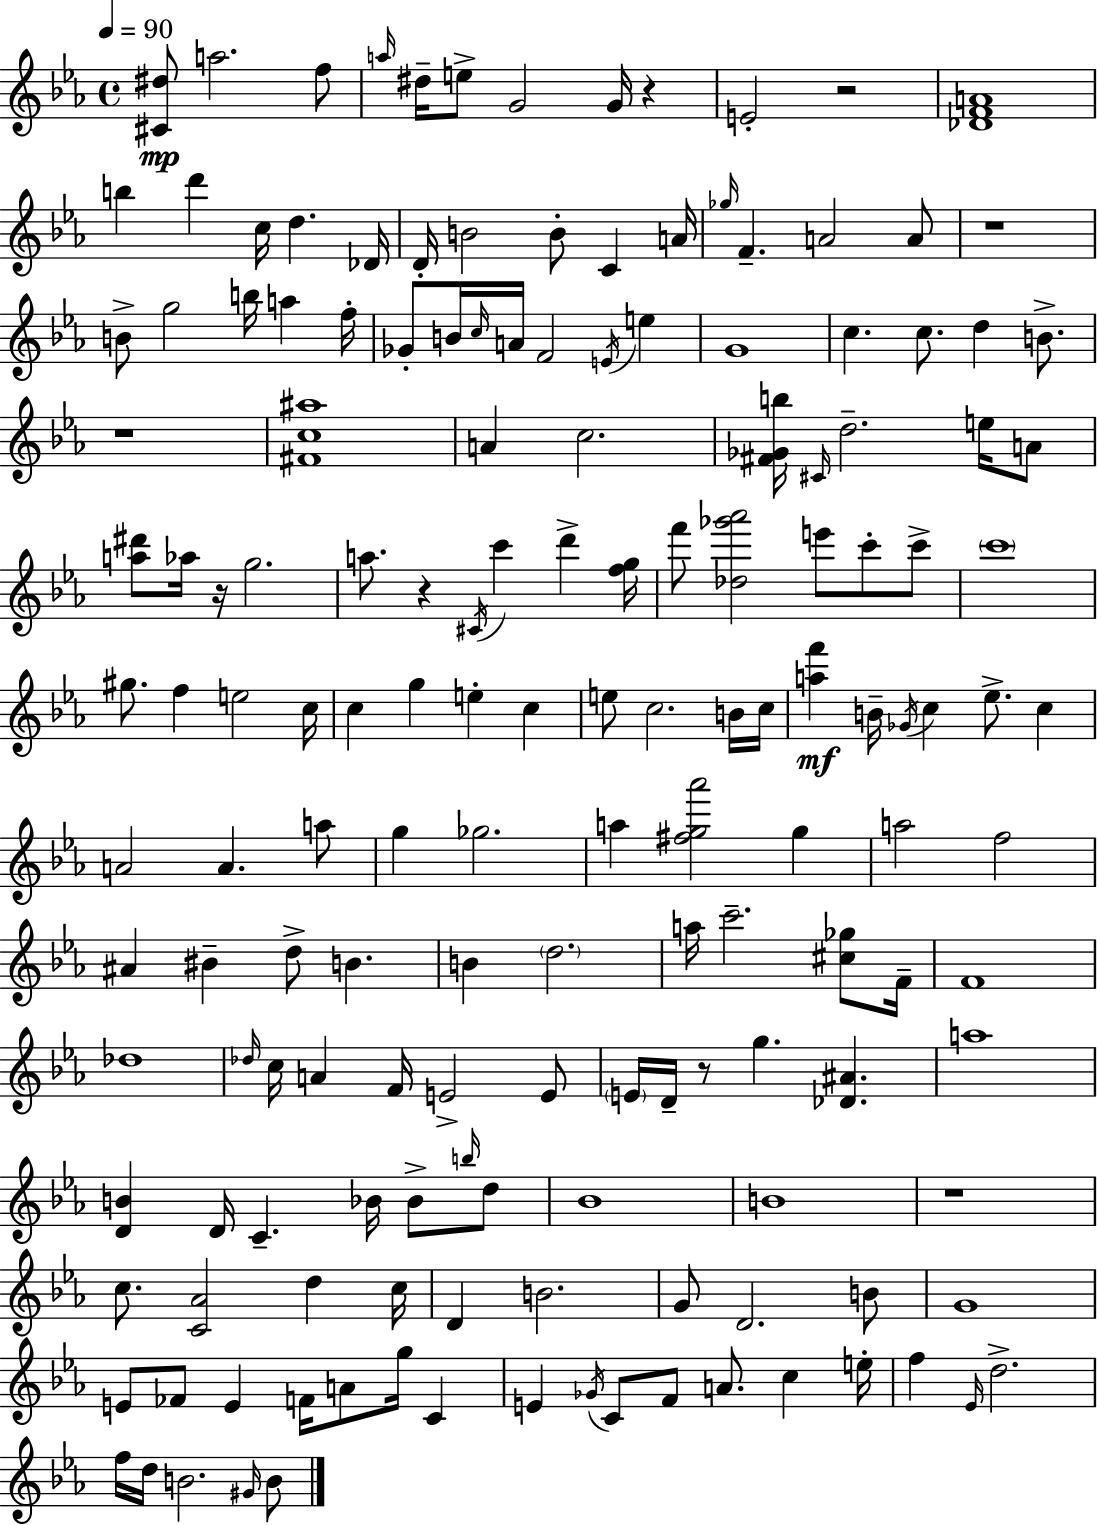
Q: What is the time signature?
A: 4/4